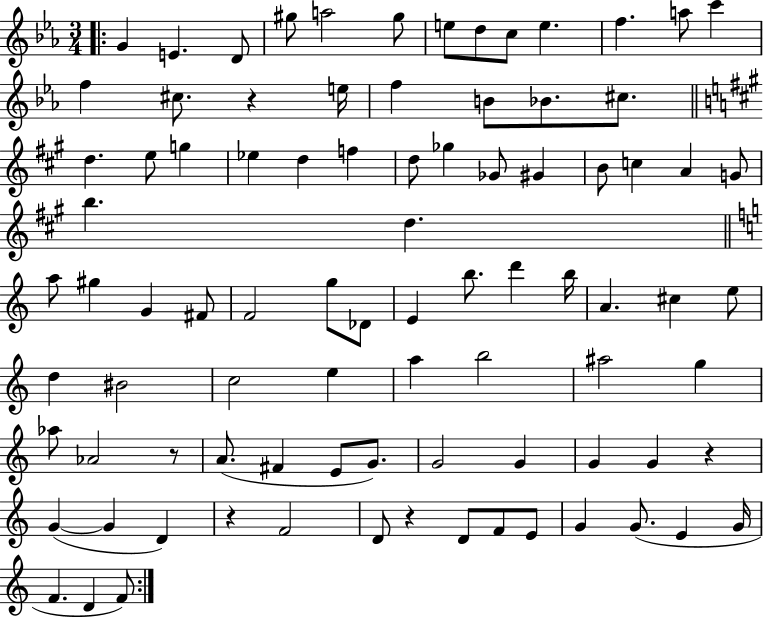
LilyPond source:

{
  \clef treble
  \numericTimeSignature
  \time 3/4
  \key ees \major
  \repeat volta 2 { \bar ".|:" g'4 e'4. d'8 | gis''8 a''2 gis''8 | e''8 d''8 c''8 e''4. | f''4. a''8 c'''4 | \break f''4 cis''8. r4 e''16 | f''4 b'8 bes'8. cis''8. | \bar "||" \break \key a \major d''4. e''8 g''4 | ees''4 d''4 f''4 | d''8 ges''4 ges'8 gis'4 | b'8 c''4 a'4 g'8 | \break b''4. d''4. | \bar "||" \break \key c \major a''8 gis''4 g'4 fis'8 | f'2 g''8 des'8 | e'4 b''8. d'''4 b''16 | a'4. cis''4 e''8 | \break d''4 bis'2 | c''2 e''4 | a''4 b''2 | ais''2 g''4 | \break aes''8 aes'2 r8 | a'8.( fis'4 e'8 g'8.) | g'2 g'4 | g'4 g'4 r4 | \break g'4~( g'4 d'4) | r4 f'2 | d'8 r4 d'8 f'8 e'8 | g'4 g'8.( e'4 g'16 | \break f'4. d'4 f'8) | }
}